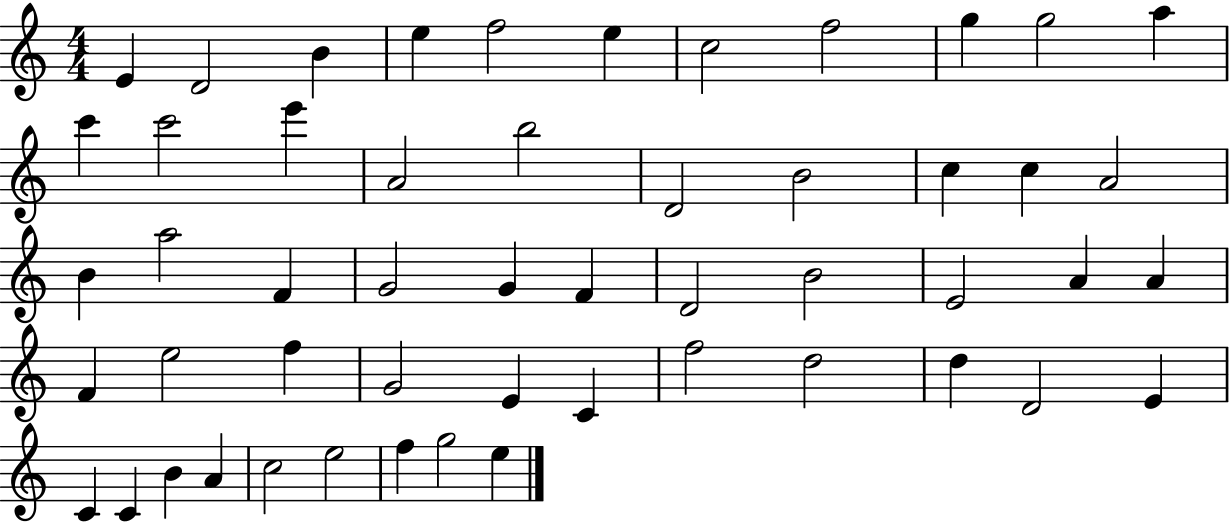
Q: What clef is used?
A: treble